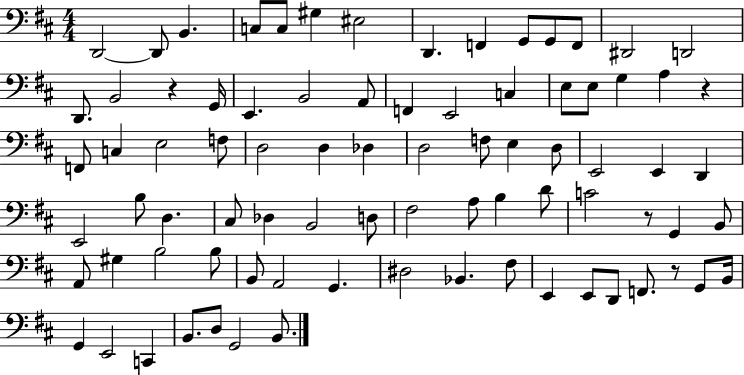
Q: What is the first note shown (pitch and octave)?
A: D2